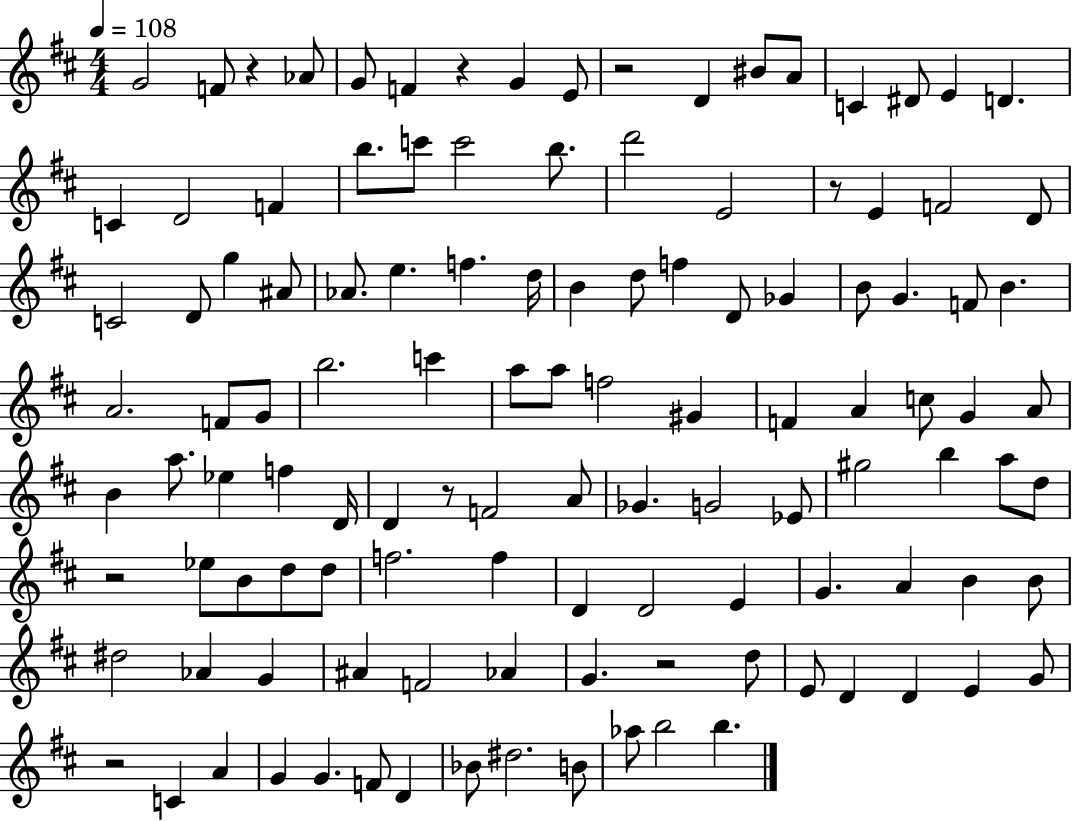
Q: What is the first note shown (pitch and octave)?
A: G4